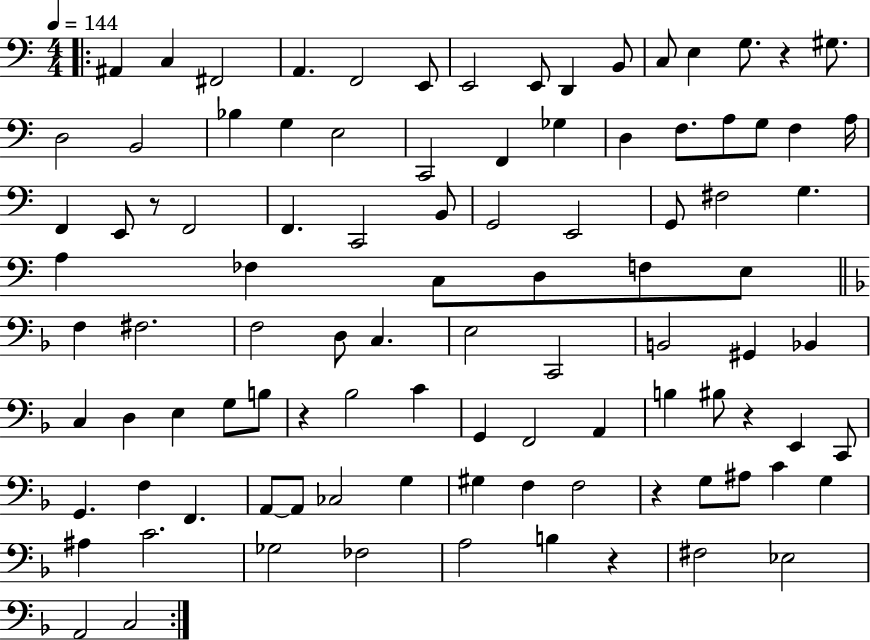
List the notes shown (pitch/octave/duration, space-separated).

A#2/q C3/q F#2/h A2/q. F2/h E2/e E2/h E2/e D2/q B2/e C3/e E3/q G3/e. R/q G#3/e. D3/h B2/h Bb3/q G3/q E3/h C2/h F2/q Gb3/q D3/q F3/e. A3/e G3/e F3/q A3/s F2/q E2/e R/e F2/h F2/q. C2/h B2/e G2/h E2/h G2/e F#3/h G3/q. A3/q Fb3/q C3/e D3/e F3/e E3/e F3/q F#3/h. F3/h D3/e C3/q. E3/h C2/h B2/h G#2/q Bb2/q C3/q D3/q E3/q G3/e B3/e R/q Bb3/h C4/q G2/q F2/h A2/q B3/q B#3/e R/q E2/q C2/e G2/q. F3/q F2/q. A2/e A2/e Cb3/h G3/q G#3/q F3/q F3/h R/q G3/e A#3/e C4/q G3/q A#3/q C4/h. Gb3/h Fb3/h A3/h B3/q R/q F#3/h Eb3/h A2/h C3/h